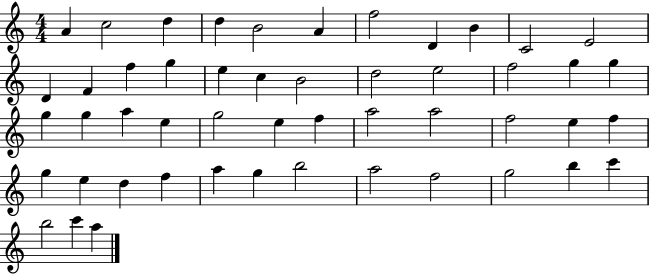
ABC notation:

X:1
T:
M:4/4
L:1/8
K:C
A2 c4 d2 | d2 B4 A2 | f4 D2 B2 | C4 E4 |
D2 F2 f2 g2 | e2 c2 B4 | d4 e4 | f4 g2 g2 |
g2 g2 a2 e2 | g4 e2 f2 | a4 a4 | f4 e2 f2 |
g2 e2 d2 f2 | a2 g2 b4 | a4 f4 | g4 b2 c'2 |
b4 c'2 a2 |]